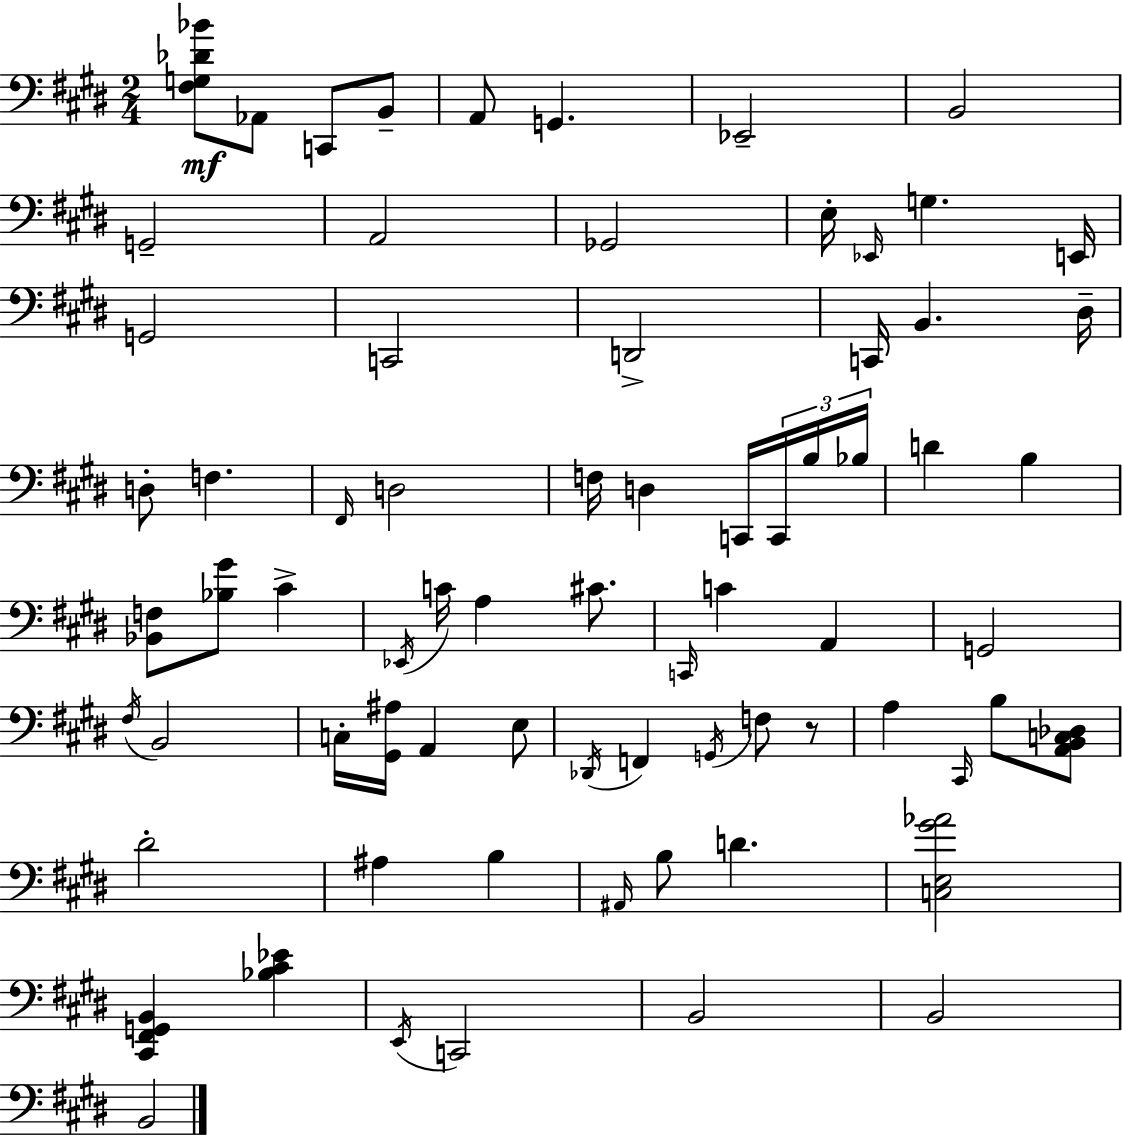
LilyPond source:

{
  \clef bass
  \numericTimeSignature
  \time 2/4
  \key e \major
  <fis g des' bes'>8\mf aes,8 c,8 b,8-- | a,8 g,4. | ees,2-- | b,2 | \break g,2-- | a,2 | ges,2 | e16-. \grace { ees,16 } g4. e,16 | \break g,2 | c,2 | d,2-> | c,16 b,4. dis16-- | \break d8-. f4. | \grace { fis,16 } d2 | f16 d4 c,16 \tuplet 3/2 { c,16 b16 bes16 } | d'4 b4 | \break <bes, f>8 <bes gis'>8 cis'4-> | \acciaccatura { ees,16 } c'16 a4 cis'8. | \grace { c,16 } c'4 a,4 | g,2 | \break \acciaccatura { fis16 } b,2 | c16-. <gis, ais>16 a,4 e8 | \acciaccatura { des,16 } f,4 \acciaccatura { g,16 } f8 r8 | a4 \grace { cis,16 } b8 <a, b, c des>8 | \break dis'2-. | ais4 b4 | \grace { ais,16 } b8 d'4. | <c e gis' aes'>2 | \break <cis, fis, g, b,>4 <bes cis' ees'>4 | \acciaccatura { e,16 } c,2 | b,2 | b,2 | \break b,2 | \bar "|."
}